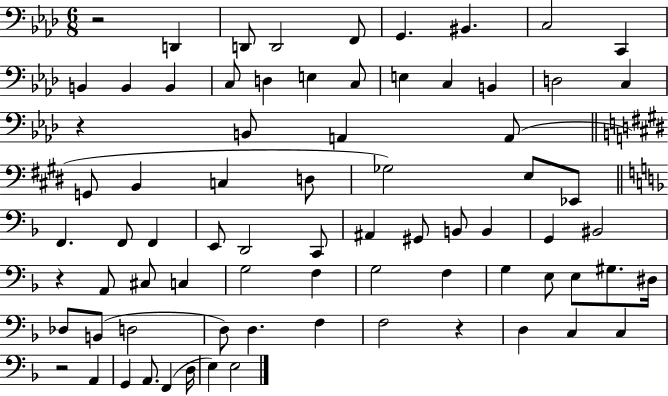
R/h D2/q D2/e D2/h F2/e G2/q. B#2/q. C3/h C2/q B2/q B2/q B2/q C3/e D3/q E3/q C3/e E3/q C3/q B2/q D3/h C3/q R/q B2/e A2/q A2/e G2/e B2/q C3/q D3/e Gb3/h E3/e Eb2/e F2/q. F2/e F2/q E2/e D2/h C2/e A#2/q G#2/e B2/e B2/q G2/q B#2/h R/q A2/e C#3/e C3/q G3/h F3/q G3/h F3/q G3/q E3/e E3/e G#3/e. D#3/s Db3/e B2/e D3/h D3/e D3/q. F3/q F3/h R/q D3/q C3/q C3/q R/h A2/q G2/q A2/e. F2/q D3/s E3/q E3/h